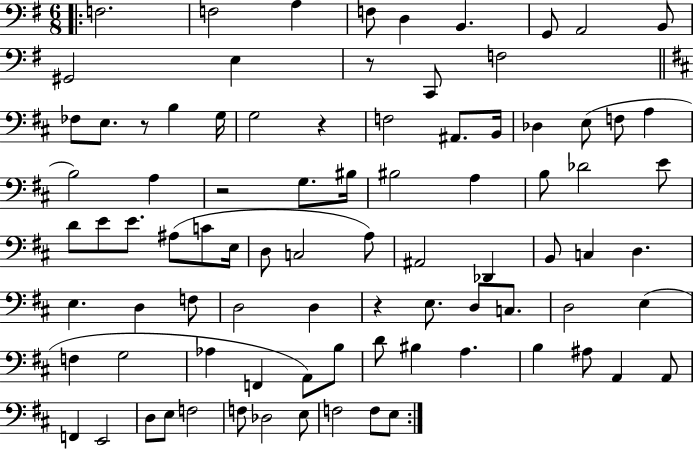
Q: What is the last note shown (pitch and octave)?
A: E3